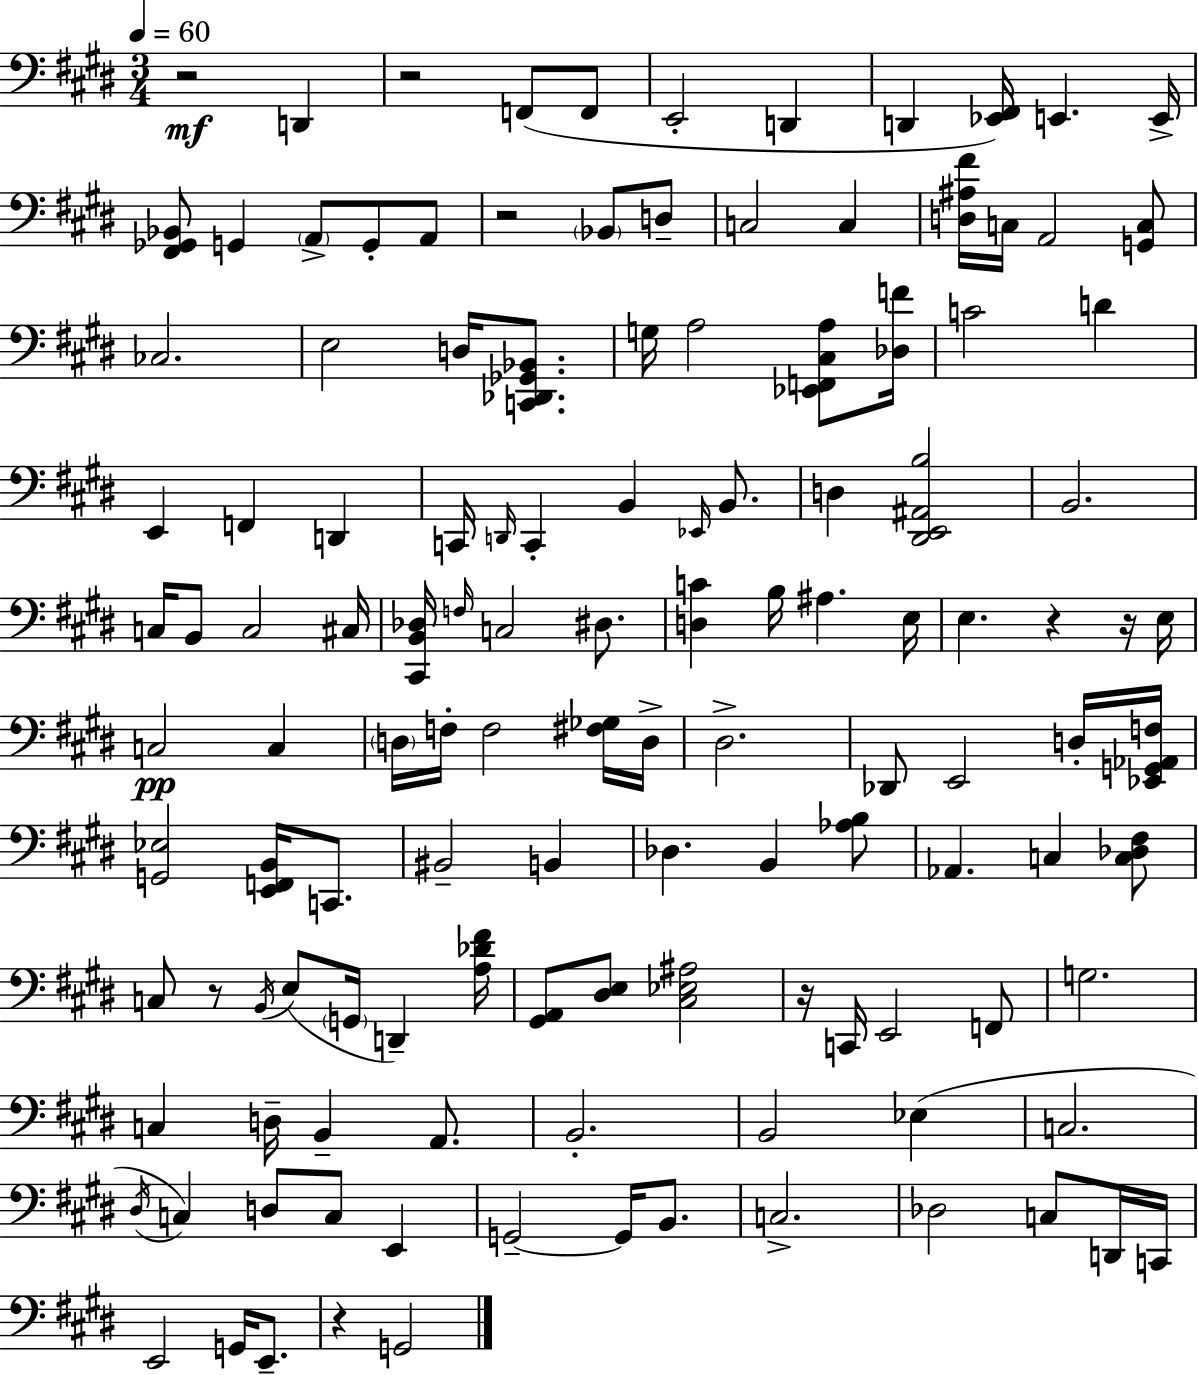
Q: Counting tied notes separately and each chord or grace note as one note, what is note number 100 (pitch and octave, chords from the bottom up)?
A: B2